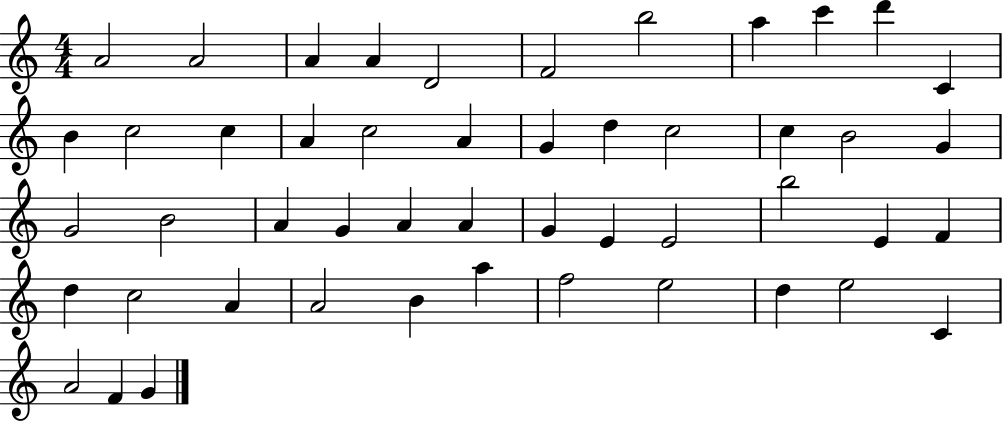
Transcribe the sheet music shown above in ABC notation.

X:1
T:
M:4/4
L:1/8
K:C
A4 A4 | A2 A2 D4 | F4 b4 | a2 c'2 d'2 C2 |
B2 c4 c2 | A2 c4 A2 | G2 d2 c4 | c2 B4 G2 |
G4 B4 | A2 G2 A2 A2 | G2 E2 E4 | b4 E2 F2 |
d2 c4 A2 | A4 B2 a2 | f4 e4 | d2 e4 C2 |
A4 F2 G2 |]